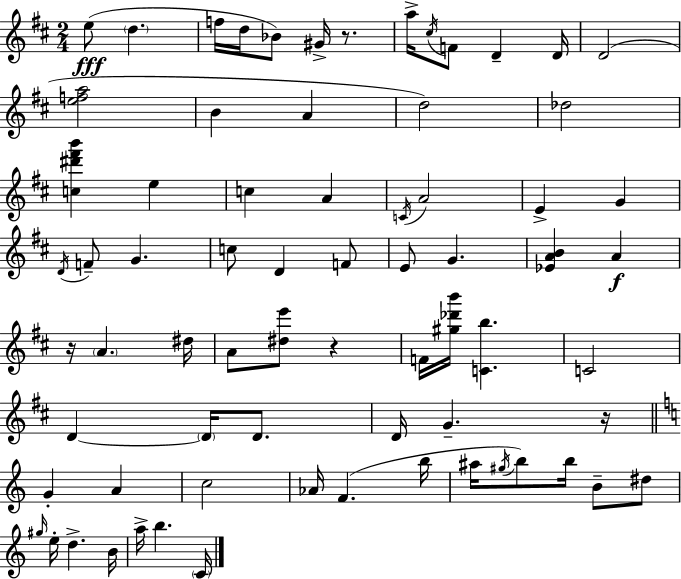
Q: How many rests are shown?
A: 4